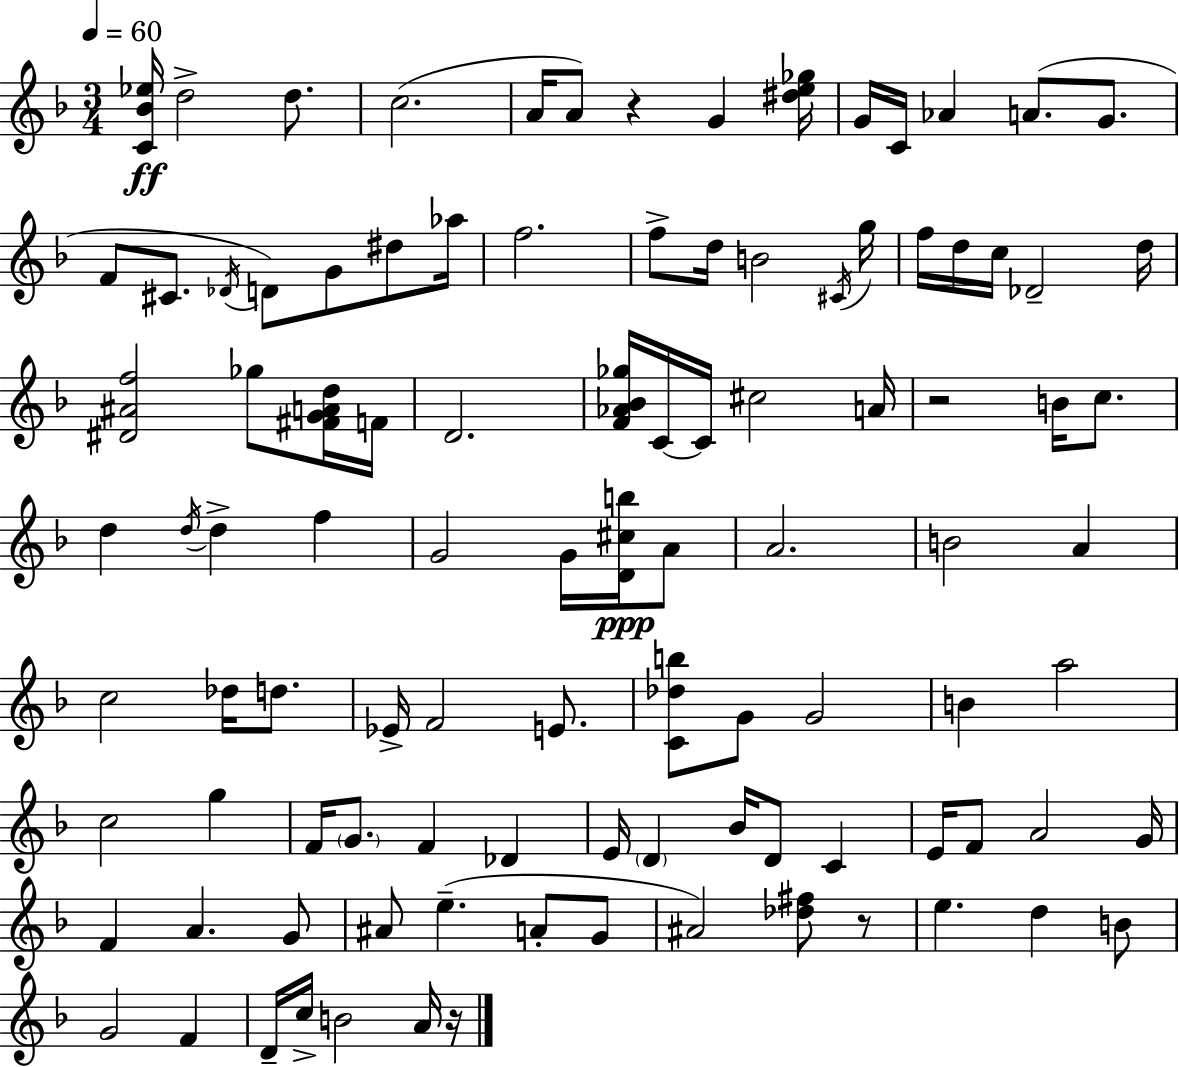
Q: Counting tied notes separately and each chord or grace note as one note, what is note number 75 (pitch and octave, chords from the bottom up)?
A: D4